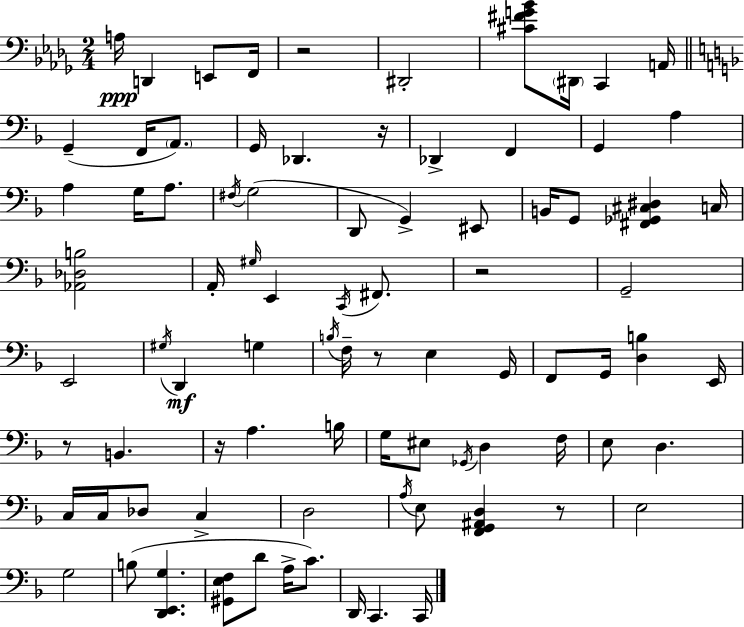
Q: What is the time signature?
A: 2/4